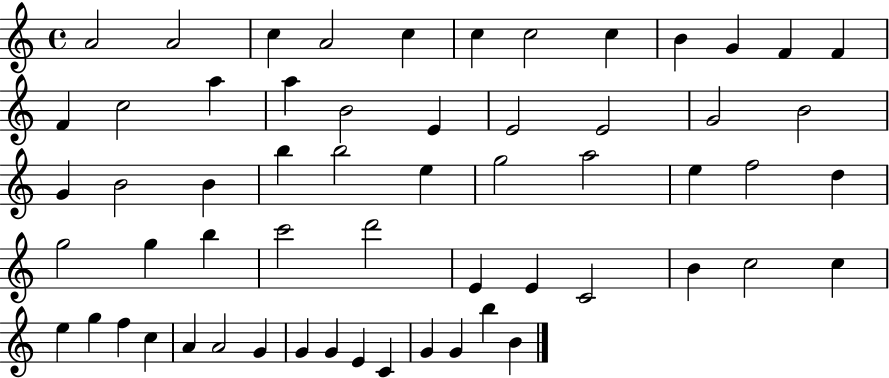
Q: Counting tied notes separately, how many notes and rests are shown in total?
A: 59